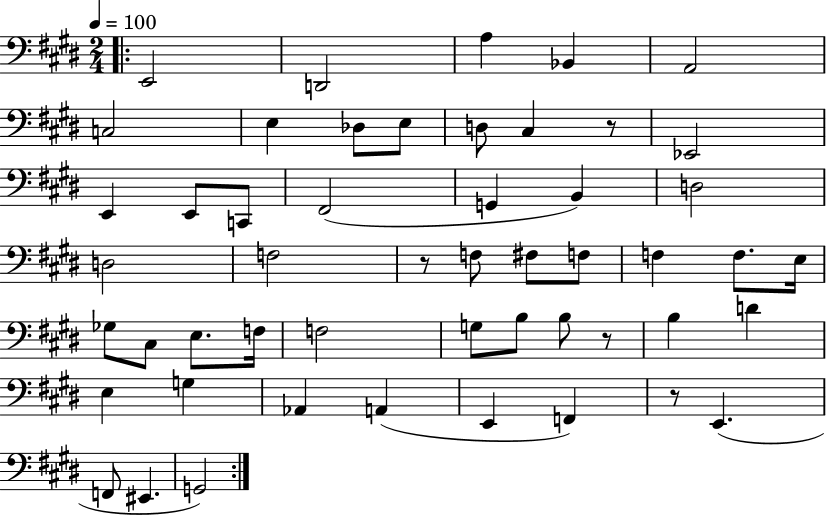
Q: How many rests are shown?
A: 4